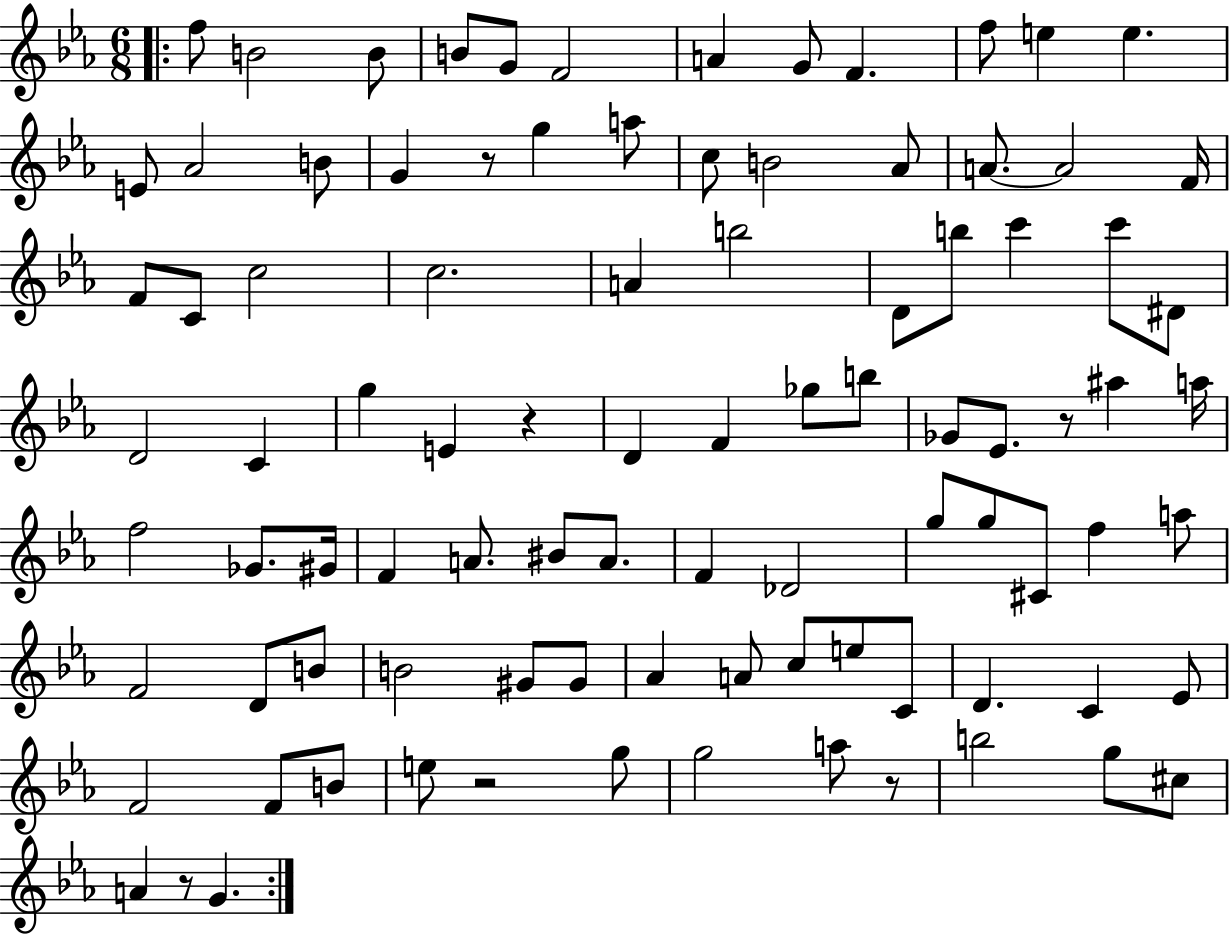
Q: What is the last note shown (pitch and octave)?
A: G4